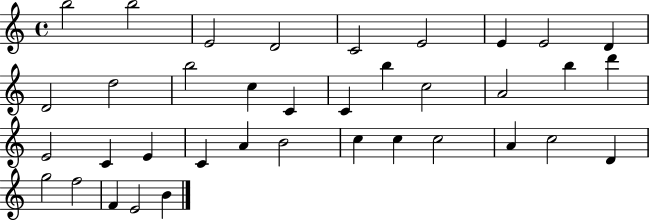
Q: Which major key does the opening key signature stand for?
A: C major